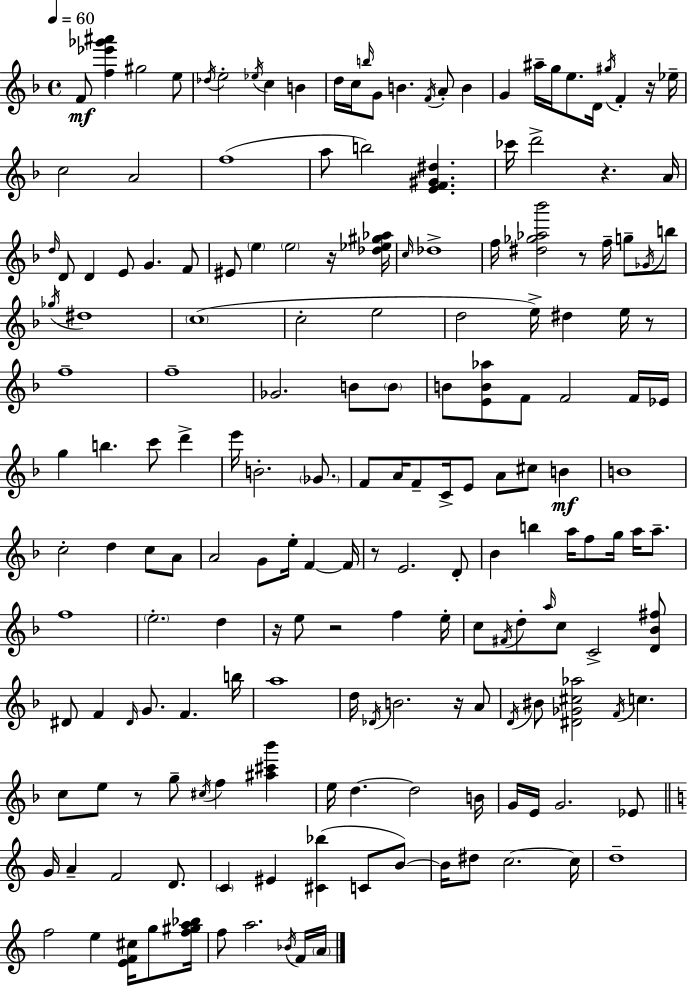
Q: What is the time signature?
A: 4/4